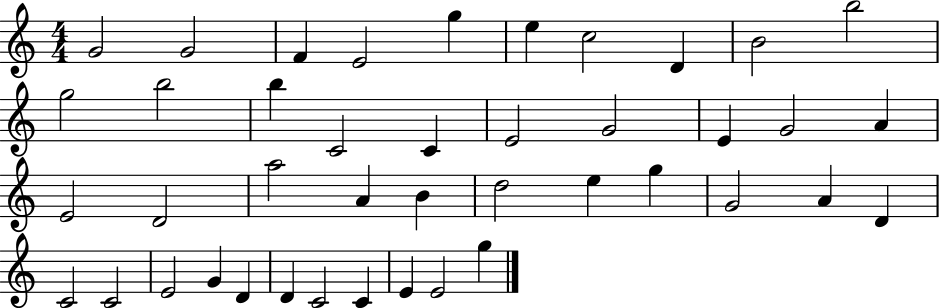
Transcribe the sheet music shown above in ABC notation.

X:1
T:
M:4/4
L:1/8
K:C
G4 G4 | F2 E4 g2 | e2 c4 D2 | B4 b4 |
g4 b4 | b2 C4 C2 | E4 G4 | E2 G4 A2 |
E4 D4 | a4 A2 B2 | d4 e2 g2 | G4 A2 D2 |
C4 C4 | E4 G2 D2 | D2 C4 C2 | E2 E4 g2 |]